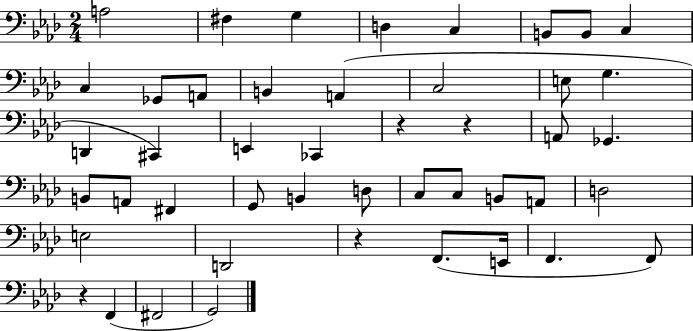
A3/h F#3/q G3/q D3/q C3/q B2/e B2/e C3/q C3/q Gb2/e A2/e B2/q A2/q C3/h E3/e G3/q. D2/q C#2/q E2/q Cb2/q R/q R/q A2/e Gb2/q. B2/e A2/e F#2/q G2/e B2/q D3/e C3/e C3/e B2/e A2/e D3/h E3/h D2/h R/q F2/e. E2/s F2/q. F2/e R/q F2/q F#2/h G2/h